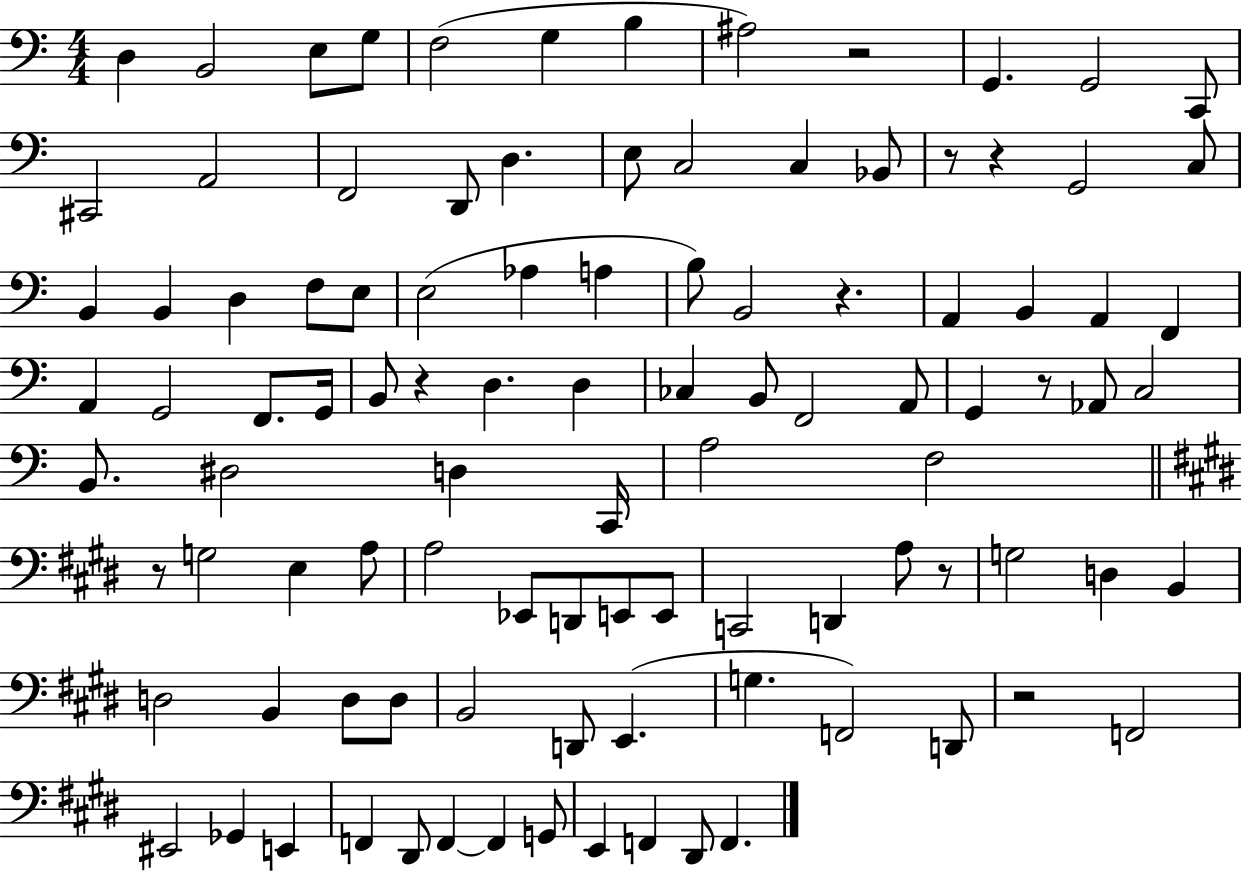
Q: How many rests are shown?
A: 9